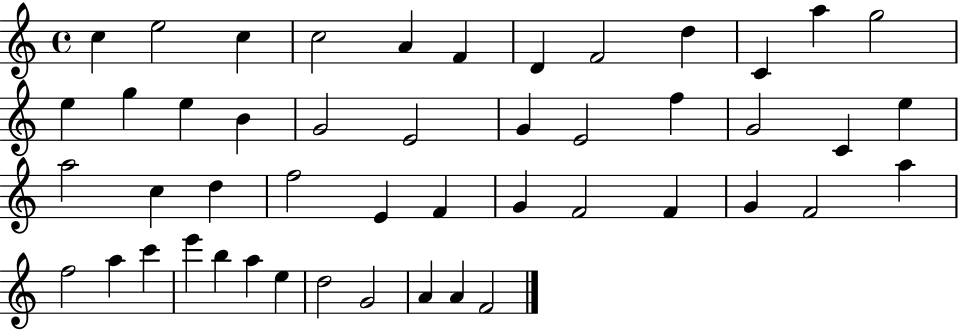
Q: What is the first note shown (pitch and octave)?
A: C5